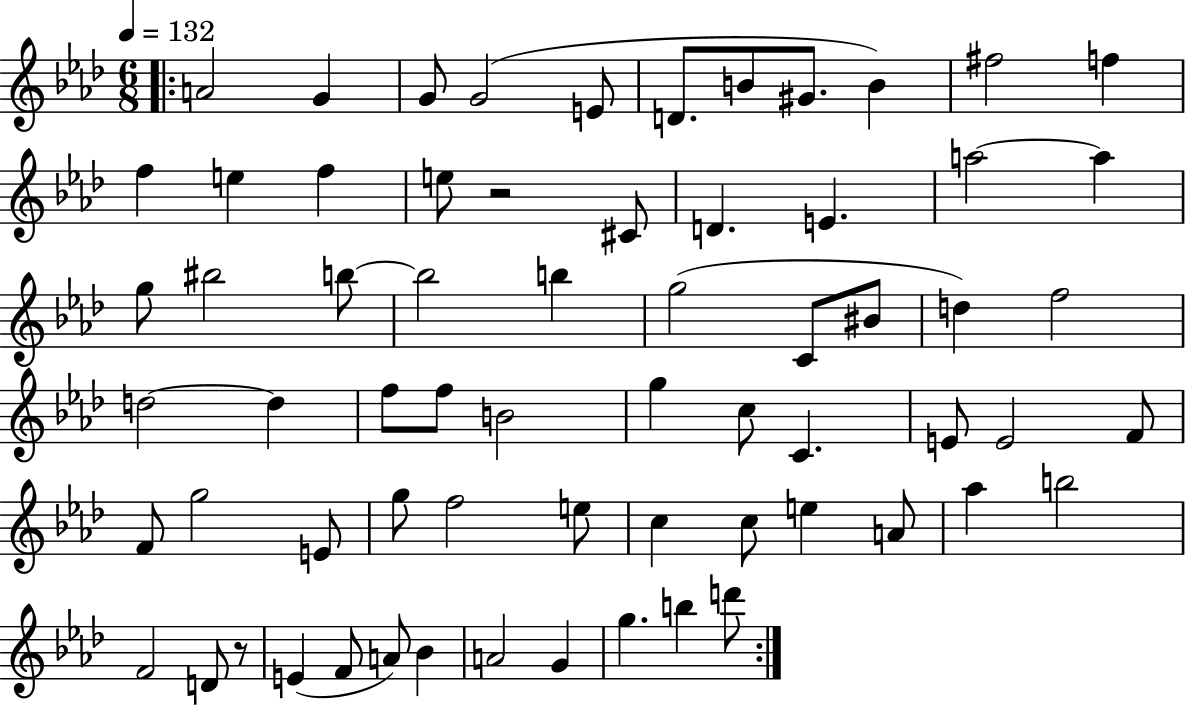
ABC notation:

X:1
T:
M:6/8
L:1/8
Q:1/4=132
K:Ab
|: =A4 G2 | G (G4 =E | =D3/2 =B ^G3/2 =B2) | ^f4 =f2 |
f2 =e2 f2 | =e z4 ^C | =D3 =E3 | =a4- =a2 |
g ^b4 =b- | =b4 =b2 | (g4 C ^B | =d2) f4 |
=d4- =d2 | f f =B4 | g2 c C3 | =E =E4 F |
F g4 =E | g f4 =e | c2 c =e2 =A | a2 =b4 |
F4 =D z | (=E2 F =A) B2 | =A4 G2 | g3 =b2 =d' :|